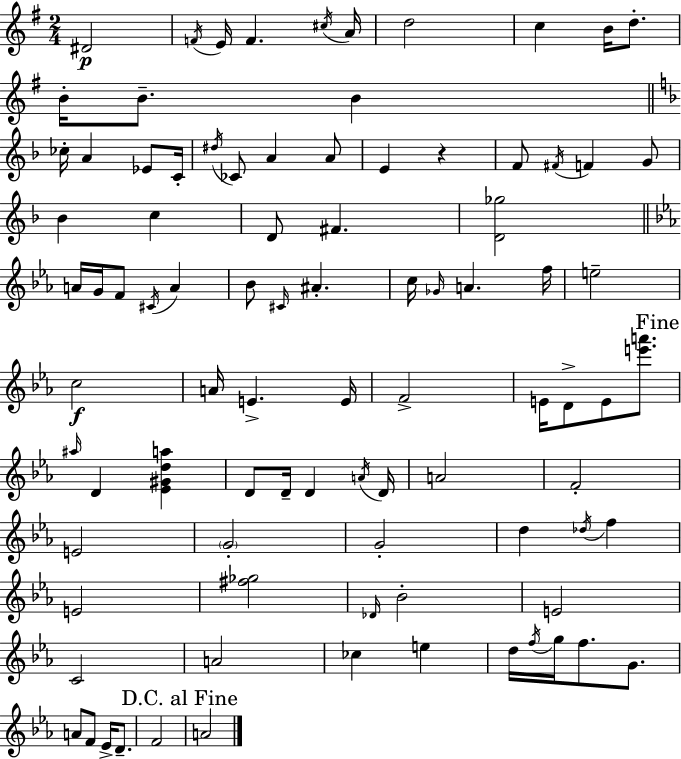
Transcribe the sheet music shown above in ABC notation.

X:1
T:
M:2/4
L:1/8
K:G
!p!^D4 | {/=F/2} E/2 =F3 {/^c/2} A/2 | d4 | c2 B/2 .d3/2 |
.B/2 !tenuto!B3/2 B2 ||
K:F
._c/2 A2 _E .=C/2 | {/^d/2} _C A2 A | E2 z2 | F {/^F/2} =F2 G |
B2 c2 | D ^F3 | [D_g]4 ||
K:Cm
=A/2 G/2 F {/^C/2} =A2 | B {^C/2} .^A3 | c/2 {_G/2} =A3 f/2 | !tenuto!=e4 |
!f!c4 | =A/2 !accent!=E3 =E/2 | !accent!F4 | =E/2 !accent!D =E [=e'=a']3/2 "^Fine"|
{^a/2} D2 [E^Gd=a]2 | D !tenuto!D/2 D2 {/=A/2} D/2 | =A4 | .F4 |
=E4 | .G4 | .G4 | d2 {/_d/2} f2 |
=E4 | [^f_g]4 | {_D/2} .B4 | =E4 |
C4 | =A4 | _c2 =e2 | d/2 {/f/2} g/2 f3/2 G3/2 |
=A F !accent!E/2 !tenuto!D3/2 | F4 | =A4 "^D.C. al Fine"|]